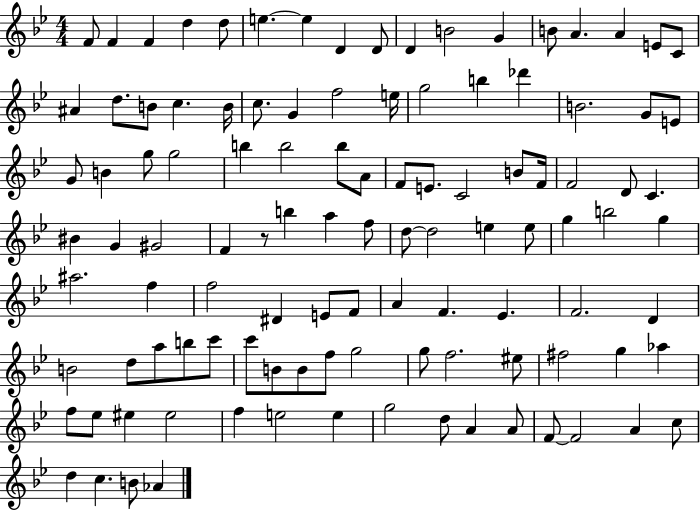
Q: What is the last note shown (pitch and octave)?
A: Ab4